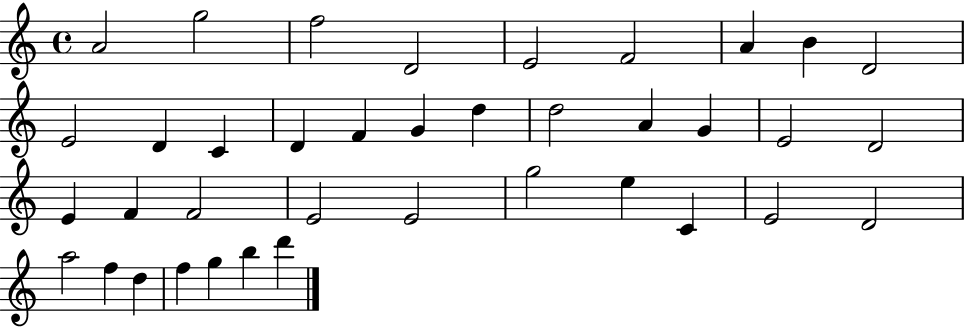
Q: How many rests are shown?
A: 0